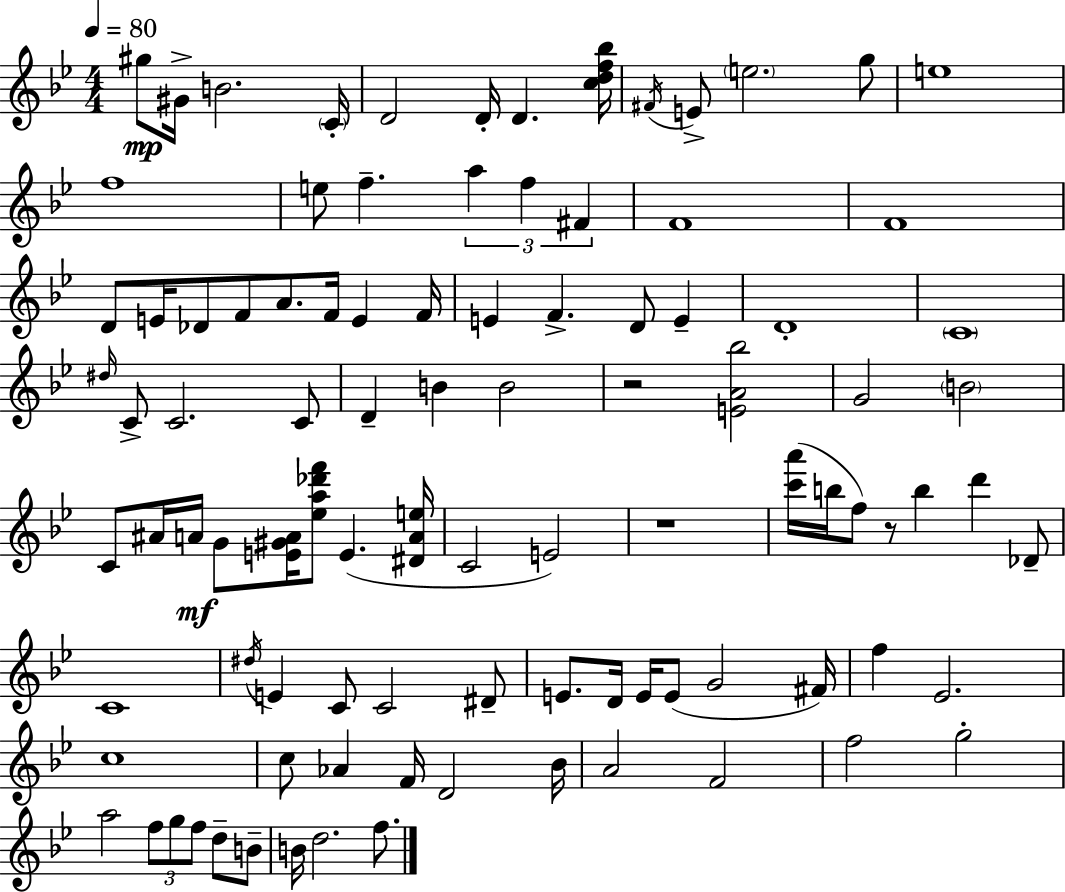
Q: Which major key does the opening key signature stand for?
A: Bb major